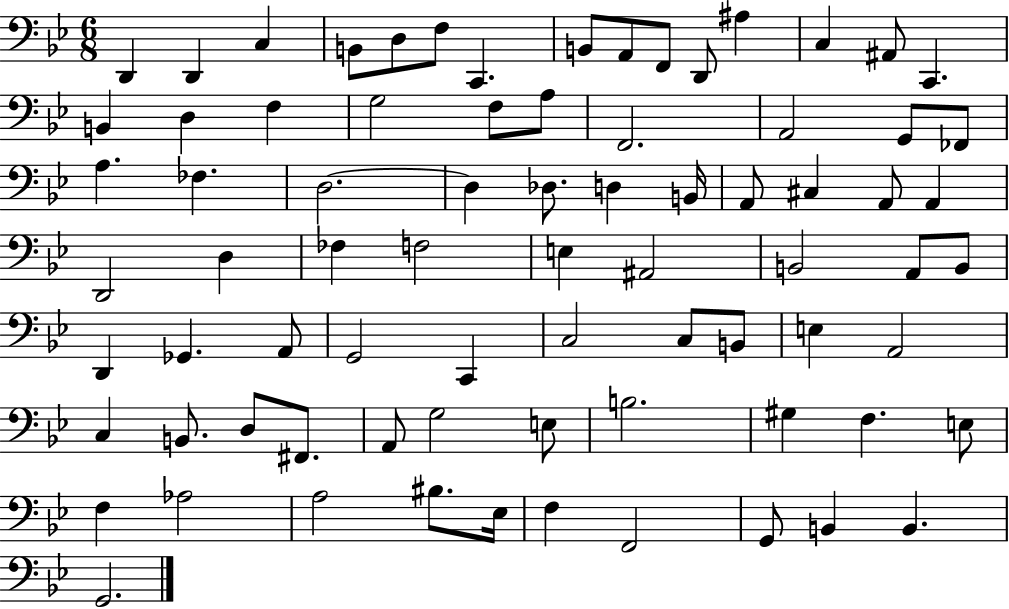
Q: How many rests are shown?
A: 0